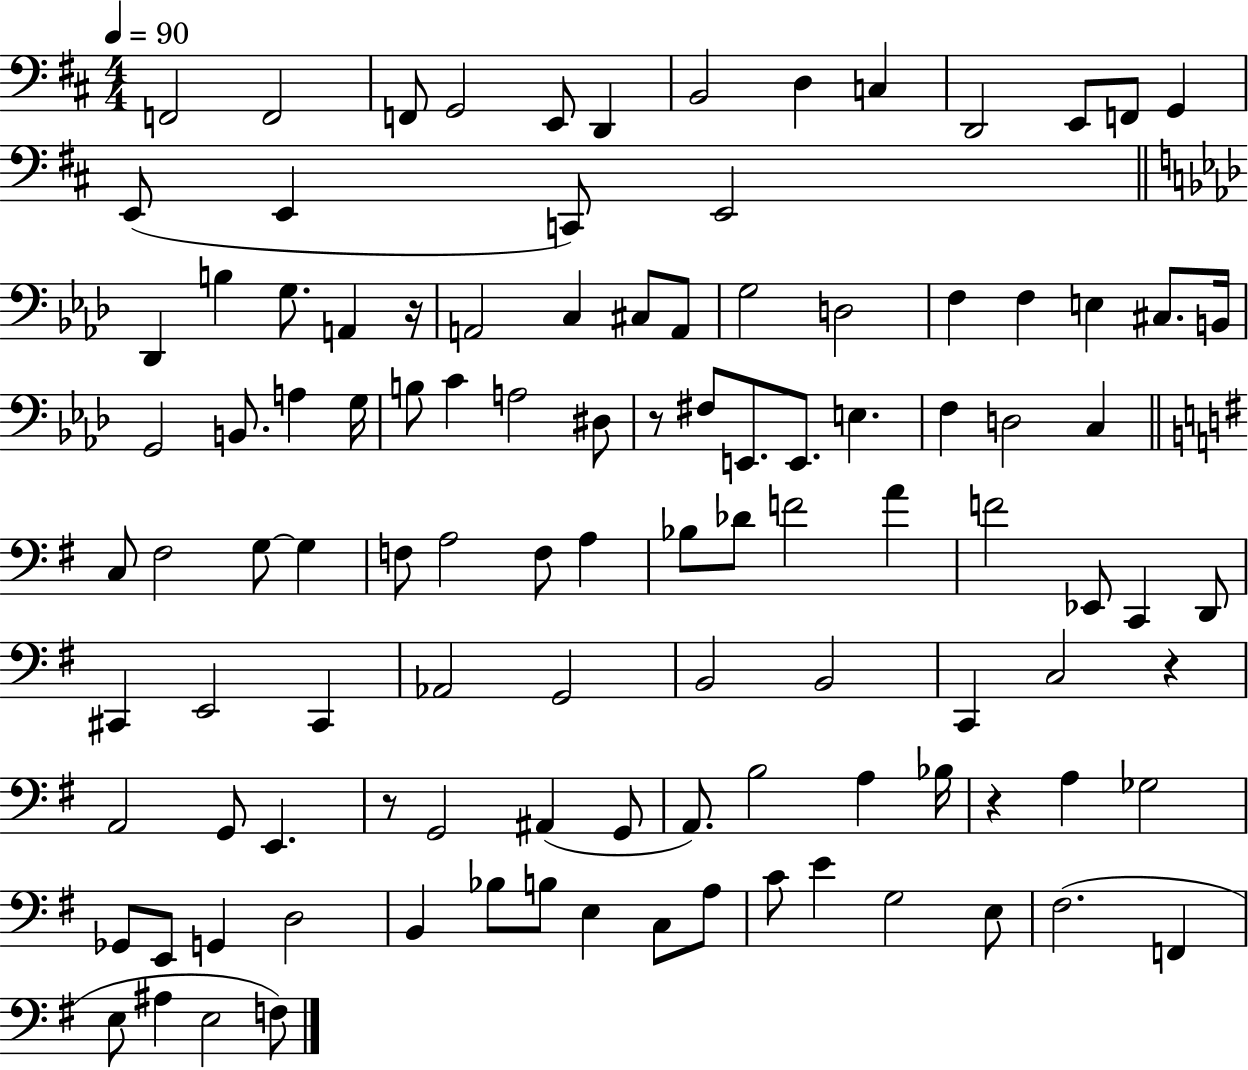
F2/h F2/h F2/e G2/h E2/e D2/q B2/h D3/q C3/q D2/h E2/e F2/e G2/q E2/e E2/q C2/e E2/h Db2/q B3/q G3/e. A2/q R/s A2/h C3/q C#3/e A2/e G3/h D3/h F3/q F3/q E3/q C#3/e. B2/s G2/h B2/e. A3/q G3/s B3/e C4/q A3/h D#3/e R/e F#3/e E2/e. E2/e. E3/q. F3/q D3/h C3/q C3/e F#3/h G3/e G3/q F3/e A3/h F3/e A3/q Bb3/e Db4/e F4/h A4/q F4/h Eb2/e C2/q D2/e C#2/q E2/h C#2/q Ab2/h G2/h B2/h B2/h C2/q C3/h R/q A2/h G2/e E2/q. R/e G2/h A#2/q G2/e A2/e. B3/h A3/q Bb3/s R/q A3/q Gb3/h Gb2/e E2/e G2/q D3/h B2/q Bb3/e B3/e E3/q C3/e A3/e C4/e E4/q G3/h E3/e F#3/h. F2/q E3/e A#3/q E3/h F3/e